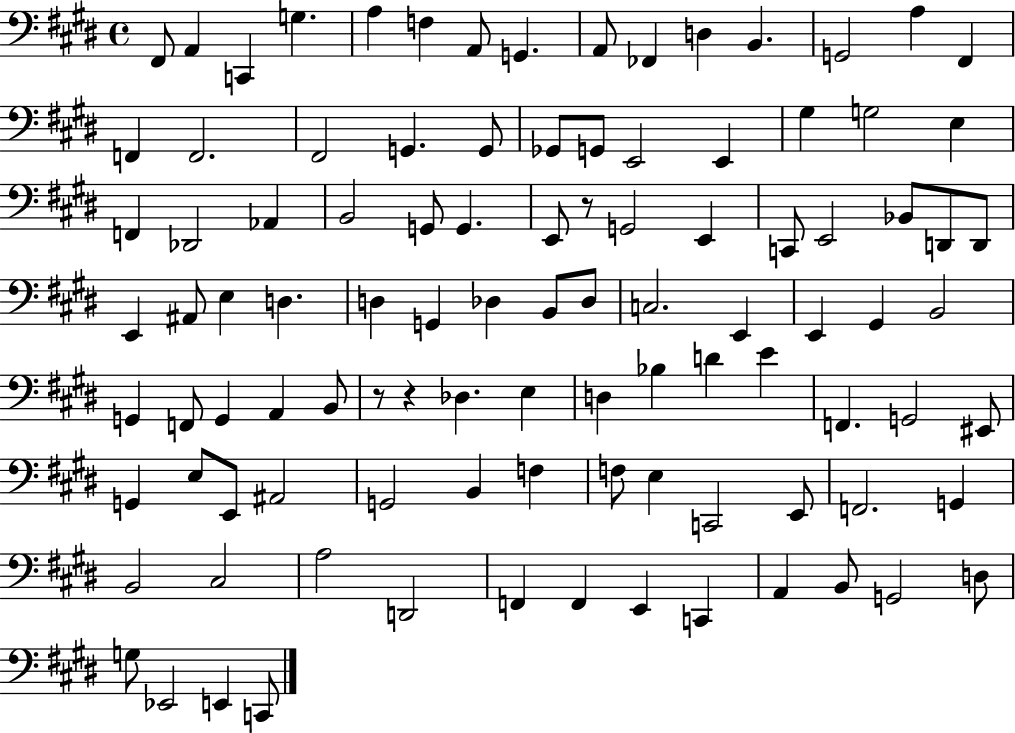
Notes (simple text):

F#2/e A2/q C2/q G3/q. A3/q F3/q A2/e G2/q. A2/e Fb2/q D3/q B2/q. G2/h A3/q F#2/q F2/q F2/h. F#2/h G2/q. G2/e Gb2/e G2/e E2/h E2/q G#3/q G3/h E3/q F2/q Db2/h Ab2/q B2/h G2/e G2/q. E2/e R/e G2/h E2/q C2/e E2/h Bb2/e D2/e D2/e E2/q A#2/e E3/q D3/q. D3/q G2/q Db3/q B2/e Db3/e C3/h. E2/q E2/q G#2/q B2/h G2/q F2/e G2/q A2/q B2/e R/e R/q Db3/q. E3/q D3/q Bb3/q D4/q E4/q F2/q. G2/h E#2/e G2/q E3/e E2/e A#2/h G2/h B2/q F3/q F3/e E3/q C2/h E2/e F2/h. G2/q B2/h C#3/h A3/h D2/h F2/q F2/q E2/q C2/q A2/q B2/e G2/h D3/e G3/e Eb2/h E2/q C2/e